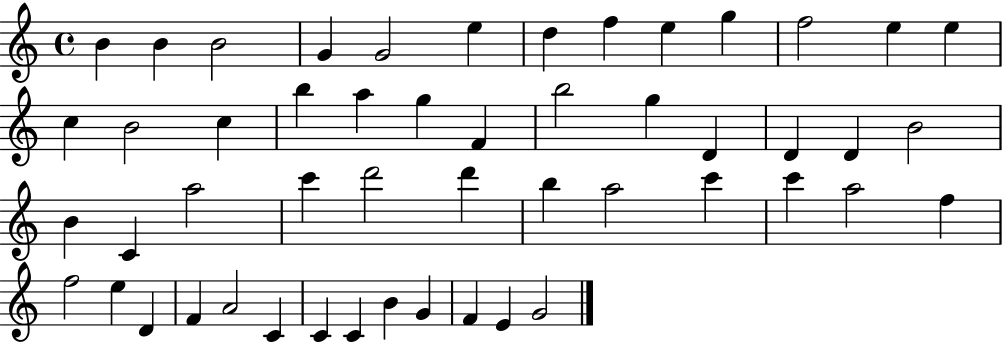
X:1
T:
M:C
L:1/8
K:C
B2 B2 B4 | G2 G4 e2 | d2 f2 e2 g2 | f4 e2 e2 |
c2 B4 c2 | b2 a2 g2 F2 | b4 g2 D2 | D2 D2 B4 |
B2 C2 a4 | c'2 d'4 d'2 | b2 a4 c'2 | c'2 a4 f2 |
f4 e2 D2 | F2 A4 C2 | C2 C2 B2 G2 | F2 E2 G4 |]